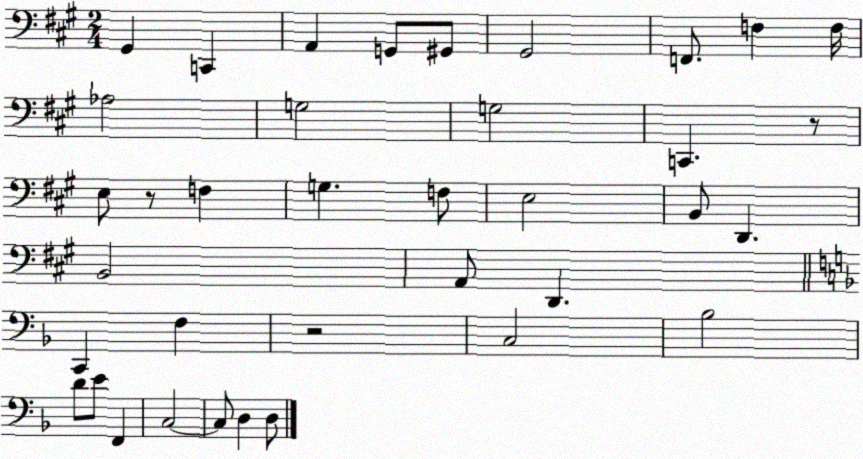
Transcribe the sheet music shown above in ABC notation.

X:1
T:
M:2/4
L:1/8
K:A clef=bass
G,,2 =C,,2 | A,,2 =G,, ^G,, | G,,4 | =F,,3/2 =F,2 =F,/2 |
_A,4 | =G,4 | =G,4 | =C,,3 z |
E, z =F,2 | =G,3 =F, | E,4 | B,, D,,3 |
B,,4 | A,, D,,3 ||
K:F clef=bass
C,,2 F,2 | z4 | C,4 | B,4 |
D E F,,2 | C,4- | C, D,2 D, |]